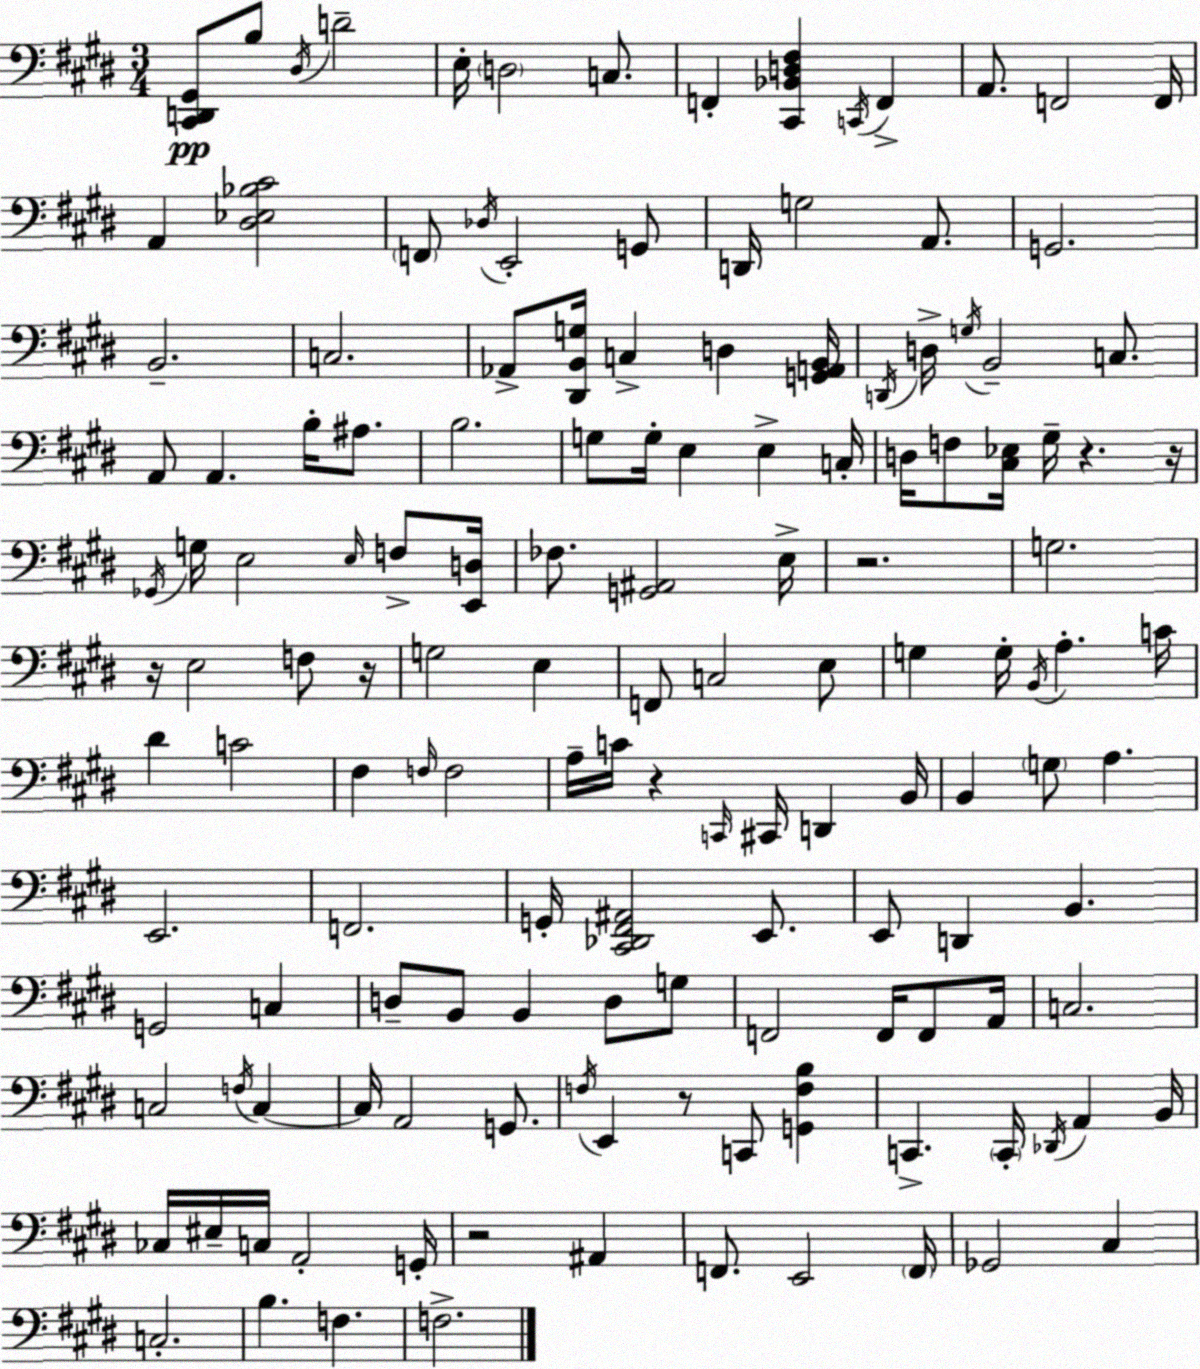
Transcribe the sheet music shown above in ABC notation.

X:1
T:
M:3/4
L:1/8
K:E clef=bass
!pp![C,,=D,,G,,] B, {/^D,/2} !tenuto!=D4 | .E,/2 =D,4 =C,3/2 | .=F,,2 [C,,_B,,=D,^F,]2 {/=C,,/2} !accent!=F,,2 | A,,3/2 =F,,4 =F,,/2 |
A,,2 [D,_E,_B,C]4 | =F,, {/_D,/2} .E,,4 =G,, | =D,,/2 =G,4 A,,3/2 | =G,,6 |
!tenuto!B,,6 | =C,6 | !accent!_A,, [D,,B,,=G,]/2 !accent!=C,2 =D,2 [=G,,=A,,B,,]/2 | {/=D,,/2} !accent!=D,/2 {/=G,/2} !tenuto!B,,4 =C,3/2 |
A,, A,,3 .B,/2 ^A,3/2 | B,6 | =G, .=G,/2 E,2 !accent!E,2 .=C,/2 | =D,/2 =F, [C,_E,]/2 !tenuto!G,/2 z3 z/2 |
{/_G,,/2} =G,/2 E,4 {E,/2} !accent!=F, [E,,=D,]/2 | _F,3/2 [=G,,^A,,]4 !accent!E,/2 | z6 | =G,6 |
z/2 E,4 =F, z/2 | =G,4 E,2 | =F,, =C,4 E, | =G,2 .=G,/2 {/B,,/2} .A,3 =C/2 |
D2 =C4 | F,2 {=F,/2} =F,4 | !tenuto!A,/2 =C/2 z2 {=C,,/2} ^C,,/2 =D,,2 B,,/2 | B,,2 =G, A,3 |
E,,6 | =F,,6 | .=G,,/2 [C,,_D,,F,,^A,,]4 E,,3/2 | E,, =D,,2 B,,3 |
=G,,4 =C,2 | !tenuto!=D, B,, B,,2 =D, =G, | =F,,4 =F,,/2 =F,, A,,/2 | =C,6 |
=C,4 {/=F,/2} =C,2- | =C,/2 A,,4 =G,,3/2 | {/=F,/2} E,,2 z =C,, [=G,,=F,B,]2 | !accent!=C,,3 .=C,,/2 {/_D,,/2} A,,2 B,,/2 |
_C,/2 !tenuto!^E,/2 =C,/2 .A,,4 .=G,,/2 | z4 ^A,,2 | =F,,3/2 E,,4 =F,,/2 | _G,,4 C,2 |
.=C,6 | B,3 =F,3 | !accent!=F,6 |]